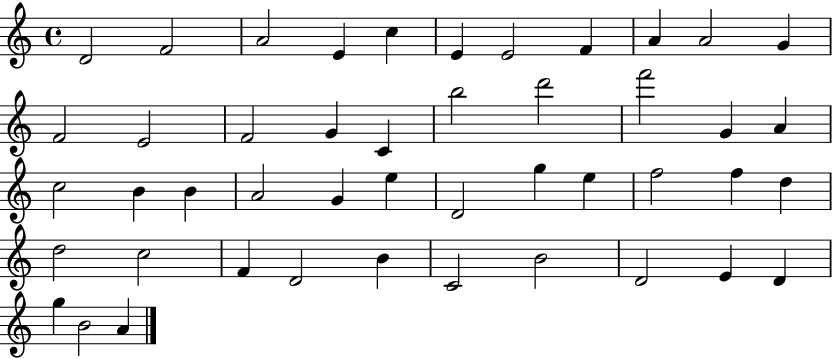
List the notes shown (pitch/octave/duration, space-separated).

D4/h F4/h A4/h E4/q C5/q E4/q E4/h F4/q A4/q A4/h G4/q F4/h E4/h F4/h G4/q C4/q B5/h D6/h F6/h G4/q A4/q C5/h B4/q B4/q A4/h G4/q E5/q D4/h G5/q E5/q F5/h F5/q D5/q D5/h C5/h F4/q D4/h B4/q C4/h B4/h D4/h E4/q D4/q G5/q B4/h A4/q